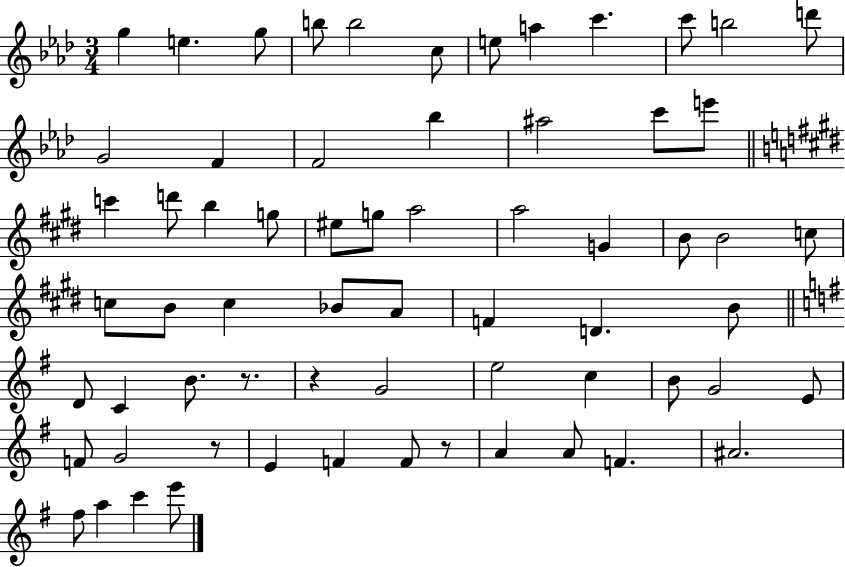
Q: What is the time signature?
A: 3/4